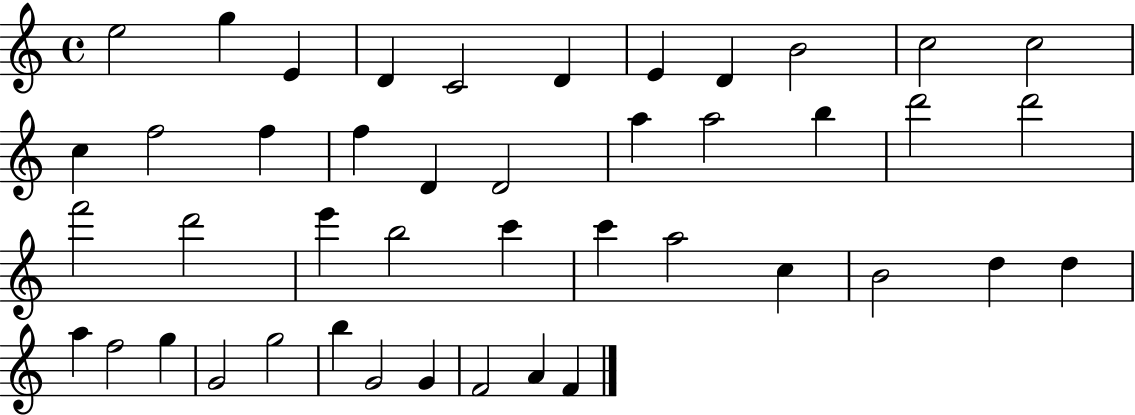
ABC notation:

X:1
T:
M:C
L:1/8
K:C
e4 g2 E2 | D2 C4 D2 | E2 D2 B4 | c4 c4 |
c2 f4 f2 | f2 D2 D4 | a2 a4 b2 | d'4 d'4 |
f'4 d'4 | e'2 b4 c'2 | c'2 a4 c2 | B4 d2 d2 |
a2 f4 g2 | G4 g4 | b2 G4 G2 | F4 A2 F2 |]